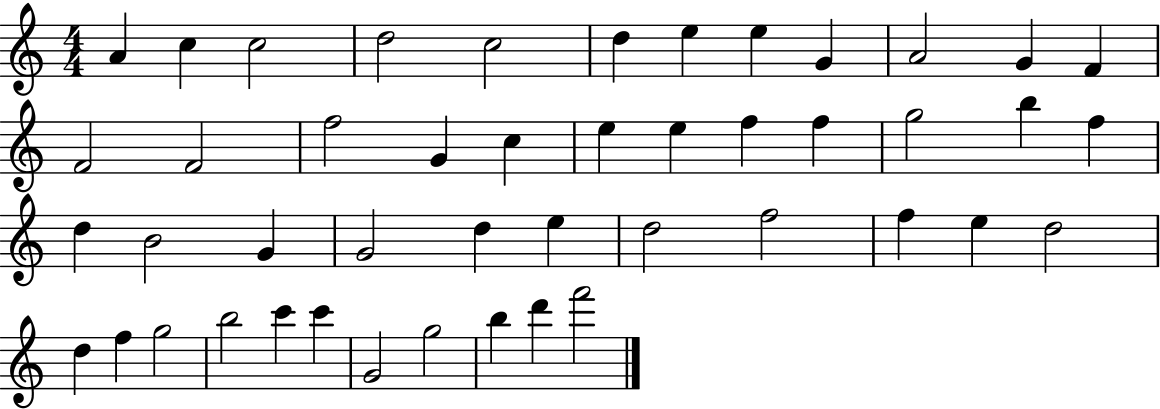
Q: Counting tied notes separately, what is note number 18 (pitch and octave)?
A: E5